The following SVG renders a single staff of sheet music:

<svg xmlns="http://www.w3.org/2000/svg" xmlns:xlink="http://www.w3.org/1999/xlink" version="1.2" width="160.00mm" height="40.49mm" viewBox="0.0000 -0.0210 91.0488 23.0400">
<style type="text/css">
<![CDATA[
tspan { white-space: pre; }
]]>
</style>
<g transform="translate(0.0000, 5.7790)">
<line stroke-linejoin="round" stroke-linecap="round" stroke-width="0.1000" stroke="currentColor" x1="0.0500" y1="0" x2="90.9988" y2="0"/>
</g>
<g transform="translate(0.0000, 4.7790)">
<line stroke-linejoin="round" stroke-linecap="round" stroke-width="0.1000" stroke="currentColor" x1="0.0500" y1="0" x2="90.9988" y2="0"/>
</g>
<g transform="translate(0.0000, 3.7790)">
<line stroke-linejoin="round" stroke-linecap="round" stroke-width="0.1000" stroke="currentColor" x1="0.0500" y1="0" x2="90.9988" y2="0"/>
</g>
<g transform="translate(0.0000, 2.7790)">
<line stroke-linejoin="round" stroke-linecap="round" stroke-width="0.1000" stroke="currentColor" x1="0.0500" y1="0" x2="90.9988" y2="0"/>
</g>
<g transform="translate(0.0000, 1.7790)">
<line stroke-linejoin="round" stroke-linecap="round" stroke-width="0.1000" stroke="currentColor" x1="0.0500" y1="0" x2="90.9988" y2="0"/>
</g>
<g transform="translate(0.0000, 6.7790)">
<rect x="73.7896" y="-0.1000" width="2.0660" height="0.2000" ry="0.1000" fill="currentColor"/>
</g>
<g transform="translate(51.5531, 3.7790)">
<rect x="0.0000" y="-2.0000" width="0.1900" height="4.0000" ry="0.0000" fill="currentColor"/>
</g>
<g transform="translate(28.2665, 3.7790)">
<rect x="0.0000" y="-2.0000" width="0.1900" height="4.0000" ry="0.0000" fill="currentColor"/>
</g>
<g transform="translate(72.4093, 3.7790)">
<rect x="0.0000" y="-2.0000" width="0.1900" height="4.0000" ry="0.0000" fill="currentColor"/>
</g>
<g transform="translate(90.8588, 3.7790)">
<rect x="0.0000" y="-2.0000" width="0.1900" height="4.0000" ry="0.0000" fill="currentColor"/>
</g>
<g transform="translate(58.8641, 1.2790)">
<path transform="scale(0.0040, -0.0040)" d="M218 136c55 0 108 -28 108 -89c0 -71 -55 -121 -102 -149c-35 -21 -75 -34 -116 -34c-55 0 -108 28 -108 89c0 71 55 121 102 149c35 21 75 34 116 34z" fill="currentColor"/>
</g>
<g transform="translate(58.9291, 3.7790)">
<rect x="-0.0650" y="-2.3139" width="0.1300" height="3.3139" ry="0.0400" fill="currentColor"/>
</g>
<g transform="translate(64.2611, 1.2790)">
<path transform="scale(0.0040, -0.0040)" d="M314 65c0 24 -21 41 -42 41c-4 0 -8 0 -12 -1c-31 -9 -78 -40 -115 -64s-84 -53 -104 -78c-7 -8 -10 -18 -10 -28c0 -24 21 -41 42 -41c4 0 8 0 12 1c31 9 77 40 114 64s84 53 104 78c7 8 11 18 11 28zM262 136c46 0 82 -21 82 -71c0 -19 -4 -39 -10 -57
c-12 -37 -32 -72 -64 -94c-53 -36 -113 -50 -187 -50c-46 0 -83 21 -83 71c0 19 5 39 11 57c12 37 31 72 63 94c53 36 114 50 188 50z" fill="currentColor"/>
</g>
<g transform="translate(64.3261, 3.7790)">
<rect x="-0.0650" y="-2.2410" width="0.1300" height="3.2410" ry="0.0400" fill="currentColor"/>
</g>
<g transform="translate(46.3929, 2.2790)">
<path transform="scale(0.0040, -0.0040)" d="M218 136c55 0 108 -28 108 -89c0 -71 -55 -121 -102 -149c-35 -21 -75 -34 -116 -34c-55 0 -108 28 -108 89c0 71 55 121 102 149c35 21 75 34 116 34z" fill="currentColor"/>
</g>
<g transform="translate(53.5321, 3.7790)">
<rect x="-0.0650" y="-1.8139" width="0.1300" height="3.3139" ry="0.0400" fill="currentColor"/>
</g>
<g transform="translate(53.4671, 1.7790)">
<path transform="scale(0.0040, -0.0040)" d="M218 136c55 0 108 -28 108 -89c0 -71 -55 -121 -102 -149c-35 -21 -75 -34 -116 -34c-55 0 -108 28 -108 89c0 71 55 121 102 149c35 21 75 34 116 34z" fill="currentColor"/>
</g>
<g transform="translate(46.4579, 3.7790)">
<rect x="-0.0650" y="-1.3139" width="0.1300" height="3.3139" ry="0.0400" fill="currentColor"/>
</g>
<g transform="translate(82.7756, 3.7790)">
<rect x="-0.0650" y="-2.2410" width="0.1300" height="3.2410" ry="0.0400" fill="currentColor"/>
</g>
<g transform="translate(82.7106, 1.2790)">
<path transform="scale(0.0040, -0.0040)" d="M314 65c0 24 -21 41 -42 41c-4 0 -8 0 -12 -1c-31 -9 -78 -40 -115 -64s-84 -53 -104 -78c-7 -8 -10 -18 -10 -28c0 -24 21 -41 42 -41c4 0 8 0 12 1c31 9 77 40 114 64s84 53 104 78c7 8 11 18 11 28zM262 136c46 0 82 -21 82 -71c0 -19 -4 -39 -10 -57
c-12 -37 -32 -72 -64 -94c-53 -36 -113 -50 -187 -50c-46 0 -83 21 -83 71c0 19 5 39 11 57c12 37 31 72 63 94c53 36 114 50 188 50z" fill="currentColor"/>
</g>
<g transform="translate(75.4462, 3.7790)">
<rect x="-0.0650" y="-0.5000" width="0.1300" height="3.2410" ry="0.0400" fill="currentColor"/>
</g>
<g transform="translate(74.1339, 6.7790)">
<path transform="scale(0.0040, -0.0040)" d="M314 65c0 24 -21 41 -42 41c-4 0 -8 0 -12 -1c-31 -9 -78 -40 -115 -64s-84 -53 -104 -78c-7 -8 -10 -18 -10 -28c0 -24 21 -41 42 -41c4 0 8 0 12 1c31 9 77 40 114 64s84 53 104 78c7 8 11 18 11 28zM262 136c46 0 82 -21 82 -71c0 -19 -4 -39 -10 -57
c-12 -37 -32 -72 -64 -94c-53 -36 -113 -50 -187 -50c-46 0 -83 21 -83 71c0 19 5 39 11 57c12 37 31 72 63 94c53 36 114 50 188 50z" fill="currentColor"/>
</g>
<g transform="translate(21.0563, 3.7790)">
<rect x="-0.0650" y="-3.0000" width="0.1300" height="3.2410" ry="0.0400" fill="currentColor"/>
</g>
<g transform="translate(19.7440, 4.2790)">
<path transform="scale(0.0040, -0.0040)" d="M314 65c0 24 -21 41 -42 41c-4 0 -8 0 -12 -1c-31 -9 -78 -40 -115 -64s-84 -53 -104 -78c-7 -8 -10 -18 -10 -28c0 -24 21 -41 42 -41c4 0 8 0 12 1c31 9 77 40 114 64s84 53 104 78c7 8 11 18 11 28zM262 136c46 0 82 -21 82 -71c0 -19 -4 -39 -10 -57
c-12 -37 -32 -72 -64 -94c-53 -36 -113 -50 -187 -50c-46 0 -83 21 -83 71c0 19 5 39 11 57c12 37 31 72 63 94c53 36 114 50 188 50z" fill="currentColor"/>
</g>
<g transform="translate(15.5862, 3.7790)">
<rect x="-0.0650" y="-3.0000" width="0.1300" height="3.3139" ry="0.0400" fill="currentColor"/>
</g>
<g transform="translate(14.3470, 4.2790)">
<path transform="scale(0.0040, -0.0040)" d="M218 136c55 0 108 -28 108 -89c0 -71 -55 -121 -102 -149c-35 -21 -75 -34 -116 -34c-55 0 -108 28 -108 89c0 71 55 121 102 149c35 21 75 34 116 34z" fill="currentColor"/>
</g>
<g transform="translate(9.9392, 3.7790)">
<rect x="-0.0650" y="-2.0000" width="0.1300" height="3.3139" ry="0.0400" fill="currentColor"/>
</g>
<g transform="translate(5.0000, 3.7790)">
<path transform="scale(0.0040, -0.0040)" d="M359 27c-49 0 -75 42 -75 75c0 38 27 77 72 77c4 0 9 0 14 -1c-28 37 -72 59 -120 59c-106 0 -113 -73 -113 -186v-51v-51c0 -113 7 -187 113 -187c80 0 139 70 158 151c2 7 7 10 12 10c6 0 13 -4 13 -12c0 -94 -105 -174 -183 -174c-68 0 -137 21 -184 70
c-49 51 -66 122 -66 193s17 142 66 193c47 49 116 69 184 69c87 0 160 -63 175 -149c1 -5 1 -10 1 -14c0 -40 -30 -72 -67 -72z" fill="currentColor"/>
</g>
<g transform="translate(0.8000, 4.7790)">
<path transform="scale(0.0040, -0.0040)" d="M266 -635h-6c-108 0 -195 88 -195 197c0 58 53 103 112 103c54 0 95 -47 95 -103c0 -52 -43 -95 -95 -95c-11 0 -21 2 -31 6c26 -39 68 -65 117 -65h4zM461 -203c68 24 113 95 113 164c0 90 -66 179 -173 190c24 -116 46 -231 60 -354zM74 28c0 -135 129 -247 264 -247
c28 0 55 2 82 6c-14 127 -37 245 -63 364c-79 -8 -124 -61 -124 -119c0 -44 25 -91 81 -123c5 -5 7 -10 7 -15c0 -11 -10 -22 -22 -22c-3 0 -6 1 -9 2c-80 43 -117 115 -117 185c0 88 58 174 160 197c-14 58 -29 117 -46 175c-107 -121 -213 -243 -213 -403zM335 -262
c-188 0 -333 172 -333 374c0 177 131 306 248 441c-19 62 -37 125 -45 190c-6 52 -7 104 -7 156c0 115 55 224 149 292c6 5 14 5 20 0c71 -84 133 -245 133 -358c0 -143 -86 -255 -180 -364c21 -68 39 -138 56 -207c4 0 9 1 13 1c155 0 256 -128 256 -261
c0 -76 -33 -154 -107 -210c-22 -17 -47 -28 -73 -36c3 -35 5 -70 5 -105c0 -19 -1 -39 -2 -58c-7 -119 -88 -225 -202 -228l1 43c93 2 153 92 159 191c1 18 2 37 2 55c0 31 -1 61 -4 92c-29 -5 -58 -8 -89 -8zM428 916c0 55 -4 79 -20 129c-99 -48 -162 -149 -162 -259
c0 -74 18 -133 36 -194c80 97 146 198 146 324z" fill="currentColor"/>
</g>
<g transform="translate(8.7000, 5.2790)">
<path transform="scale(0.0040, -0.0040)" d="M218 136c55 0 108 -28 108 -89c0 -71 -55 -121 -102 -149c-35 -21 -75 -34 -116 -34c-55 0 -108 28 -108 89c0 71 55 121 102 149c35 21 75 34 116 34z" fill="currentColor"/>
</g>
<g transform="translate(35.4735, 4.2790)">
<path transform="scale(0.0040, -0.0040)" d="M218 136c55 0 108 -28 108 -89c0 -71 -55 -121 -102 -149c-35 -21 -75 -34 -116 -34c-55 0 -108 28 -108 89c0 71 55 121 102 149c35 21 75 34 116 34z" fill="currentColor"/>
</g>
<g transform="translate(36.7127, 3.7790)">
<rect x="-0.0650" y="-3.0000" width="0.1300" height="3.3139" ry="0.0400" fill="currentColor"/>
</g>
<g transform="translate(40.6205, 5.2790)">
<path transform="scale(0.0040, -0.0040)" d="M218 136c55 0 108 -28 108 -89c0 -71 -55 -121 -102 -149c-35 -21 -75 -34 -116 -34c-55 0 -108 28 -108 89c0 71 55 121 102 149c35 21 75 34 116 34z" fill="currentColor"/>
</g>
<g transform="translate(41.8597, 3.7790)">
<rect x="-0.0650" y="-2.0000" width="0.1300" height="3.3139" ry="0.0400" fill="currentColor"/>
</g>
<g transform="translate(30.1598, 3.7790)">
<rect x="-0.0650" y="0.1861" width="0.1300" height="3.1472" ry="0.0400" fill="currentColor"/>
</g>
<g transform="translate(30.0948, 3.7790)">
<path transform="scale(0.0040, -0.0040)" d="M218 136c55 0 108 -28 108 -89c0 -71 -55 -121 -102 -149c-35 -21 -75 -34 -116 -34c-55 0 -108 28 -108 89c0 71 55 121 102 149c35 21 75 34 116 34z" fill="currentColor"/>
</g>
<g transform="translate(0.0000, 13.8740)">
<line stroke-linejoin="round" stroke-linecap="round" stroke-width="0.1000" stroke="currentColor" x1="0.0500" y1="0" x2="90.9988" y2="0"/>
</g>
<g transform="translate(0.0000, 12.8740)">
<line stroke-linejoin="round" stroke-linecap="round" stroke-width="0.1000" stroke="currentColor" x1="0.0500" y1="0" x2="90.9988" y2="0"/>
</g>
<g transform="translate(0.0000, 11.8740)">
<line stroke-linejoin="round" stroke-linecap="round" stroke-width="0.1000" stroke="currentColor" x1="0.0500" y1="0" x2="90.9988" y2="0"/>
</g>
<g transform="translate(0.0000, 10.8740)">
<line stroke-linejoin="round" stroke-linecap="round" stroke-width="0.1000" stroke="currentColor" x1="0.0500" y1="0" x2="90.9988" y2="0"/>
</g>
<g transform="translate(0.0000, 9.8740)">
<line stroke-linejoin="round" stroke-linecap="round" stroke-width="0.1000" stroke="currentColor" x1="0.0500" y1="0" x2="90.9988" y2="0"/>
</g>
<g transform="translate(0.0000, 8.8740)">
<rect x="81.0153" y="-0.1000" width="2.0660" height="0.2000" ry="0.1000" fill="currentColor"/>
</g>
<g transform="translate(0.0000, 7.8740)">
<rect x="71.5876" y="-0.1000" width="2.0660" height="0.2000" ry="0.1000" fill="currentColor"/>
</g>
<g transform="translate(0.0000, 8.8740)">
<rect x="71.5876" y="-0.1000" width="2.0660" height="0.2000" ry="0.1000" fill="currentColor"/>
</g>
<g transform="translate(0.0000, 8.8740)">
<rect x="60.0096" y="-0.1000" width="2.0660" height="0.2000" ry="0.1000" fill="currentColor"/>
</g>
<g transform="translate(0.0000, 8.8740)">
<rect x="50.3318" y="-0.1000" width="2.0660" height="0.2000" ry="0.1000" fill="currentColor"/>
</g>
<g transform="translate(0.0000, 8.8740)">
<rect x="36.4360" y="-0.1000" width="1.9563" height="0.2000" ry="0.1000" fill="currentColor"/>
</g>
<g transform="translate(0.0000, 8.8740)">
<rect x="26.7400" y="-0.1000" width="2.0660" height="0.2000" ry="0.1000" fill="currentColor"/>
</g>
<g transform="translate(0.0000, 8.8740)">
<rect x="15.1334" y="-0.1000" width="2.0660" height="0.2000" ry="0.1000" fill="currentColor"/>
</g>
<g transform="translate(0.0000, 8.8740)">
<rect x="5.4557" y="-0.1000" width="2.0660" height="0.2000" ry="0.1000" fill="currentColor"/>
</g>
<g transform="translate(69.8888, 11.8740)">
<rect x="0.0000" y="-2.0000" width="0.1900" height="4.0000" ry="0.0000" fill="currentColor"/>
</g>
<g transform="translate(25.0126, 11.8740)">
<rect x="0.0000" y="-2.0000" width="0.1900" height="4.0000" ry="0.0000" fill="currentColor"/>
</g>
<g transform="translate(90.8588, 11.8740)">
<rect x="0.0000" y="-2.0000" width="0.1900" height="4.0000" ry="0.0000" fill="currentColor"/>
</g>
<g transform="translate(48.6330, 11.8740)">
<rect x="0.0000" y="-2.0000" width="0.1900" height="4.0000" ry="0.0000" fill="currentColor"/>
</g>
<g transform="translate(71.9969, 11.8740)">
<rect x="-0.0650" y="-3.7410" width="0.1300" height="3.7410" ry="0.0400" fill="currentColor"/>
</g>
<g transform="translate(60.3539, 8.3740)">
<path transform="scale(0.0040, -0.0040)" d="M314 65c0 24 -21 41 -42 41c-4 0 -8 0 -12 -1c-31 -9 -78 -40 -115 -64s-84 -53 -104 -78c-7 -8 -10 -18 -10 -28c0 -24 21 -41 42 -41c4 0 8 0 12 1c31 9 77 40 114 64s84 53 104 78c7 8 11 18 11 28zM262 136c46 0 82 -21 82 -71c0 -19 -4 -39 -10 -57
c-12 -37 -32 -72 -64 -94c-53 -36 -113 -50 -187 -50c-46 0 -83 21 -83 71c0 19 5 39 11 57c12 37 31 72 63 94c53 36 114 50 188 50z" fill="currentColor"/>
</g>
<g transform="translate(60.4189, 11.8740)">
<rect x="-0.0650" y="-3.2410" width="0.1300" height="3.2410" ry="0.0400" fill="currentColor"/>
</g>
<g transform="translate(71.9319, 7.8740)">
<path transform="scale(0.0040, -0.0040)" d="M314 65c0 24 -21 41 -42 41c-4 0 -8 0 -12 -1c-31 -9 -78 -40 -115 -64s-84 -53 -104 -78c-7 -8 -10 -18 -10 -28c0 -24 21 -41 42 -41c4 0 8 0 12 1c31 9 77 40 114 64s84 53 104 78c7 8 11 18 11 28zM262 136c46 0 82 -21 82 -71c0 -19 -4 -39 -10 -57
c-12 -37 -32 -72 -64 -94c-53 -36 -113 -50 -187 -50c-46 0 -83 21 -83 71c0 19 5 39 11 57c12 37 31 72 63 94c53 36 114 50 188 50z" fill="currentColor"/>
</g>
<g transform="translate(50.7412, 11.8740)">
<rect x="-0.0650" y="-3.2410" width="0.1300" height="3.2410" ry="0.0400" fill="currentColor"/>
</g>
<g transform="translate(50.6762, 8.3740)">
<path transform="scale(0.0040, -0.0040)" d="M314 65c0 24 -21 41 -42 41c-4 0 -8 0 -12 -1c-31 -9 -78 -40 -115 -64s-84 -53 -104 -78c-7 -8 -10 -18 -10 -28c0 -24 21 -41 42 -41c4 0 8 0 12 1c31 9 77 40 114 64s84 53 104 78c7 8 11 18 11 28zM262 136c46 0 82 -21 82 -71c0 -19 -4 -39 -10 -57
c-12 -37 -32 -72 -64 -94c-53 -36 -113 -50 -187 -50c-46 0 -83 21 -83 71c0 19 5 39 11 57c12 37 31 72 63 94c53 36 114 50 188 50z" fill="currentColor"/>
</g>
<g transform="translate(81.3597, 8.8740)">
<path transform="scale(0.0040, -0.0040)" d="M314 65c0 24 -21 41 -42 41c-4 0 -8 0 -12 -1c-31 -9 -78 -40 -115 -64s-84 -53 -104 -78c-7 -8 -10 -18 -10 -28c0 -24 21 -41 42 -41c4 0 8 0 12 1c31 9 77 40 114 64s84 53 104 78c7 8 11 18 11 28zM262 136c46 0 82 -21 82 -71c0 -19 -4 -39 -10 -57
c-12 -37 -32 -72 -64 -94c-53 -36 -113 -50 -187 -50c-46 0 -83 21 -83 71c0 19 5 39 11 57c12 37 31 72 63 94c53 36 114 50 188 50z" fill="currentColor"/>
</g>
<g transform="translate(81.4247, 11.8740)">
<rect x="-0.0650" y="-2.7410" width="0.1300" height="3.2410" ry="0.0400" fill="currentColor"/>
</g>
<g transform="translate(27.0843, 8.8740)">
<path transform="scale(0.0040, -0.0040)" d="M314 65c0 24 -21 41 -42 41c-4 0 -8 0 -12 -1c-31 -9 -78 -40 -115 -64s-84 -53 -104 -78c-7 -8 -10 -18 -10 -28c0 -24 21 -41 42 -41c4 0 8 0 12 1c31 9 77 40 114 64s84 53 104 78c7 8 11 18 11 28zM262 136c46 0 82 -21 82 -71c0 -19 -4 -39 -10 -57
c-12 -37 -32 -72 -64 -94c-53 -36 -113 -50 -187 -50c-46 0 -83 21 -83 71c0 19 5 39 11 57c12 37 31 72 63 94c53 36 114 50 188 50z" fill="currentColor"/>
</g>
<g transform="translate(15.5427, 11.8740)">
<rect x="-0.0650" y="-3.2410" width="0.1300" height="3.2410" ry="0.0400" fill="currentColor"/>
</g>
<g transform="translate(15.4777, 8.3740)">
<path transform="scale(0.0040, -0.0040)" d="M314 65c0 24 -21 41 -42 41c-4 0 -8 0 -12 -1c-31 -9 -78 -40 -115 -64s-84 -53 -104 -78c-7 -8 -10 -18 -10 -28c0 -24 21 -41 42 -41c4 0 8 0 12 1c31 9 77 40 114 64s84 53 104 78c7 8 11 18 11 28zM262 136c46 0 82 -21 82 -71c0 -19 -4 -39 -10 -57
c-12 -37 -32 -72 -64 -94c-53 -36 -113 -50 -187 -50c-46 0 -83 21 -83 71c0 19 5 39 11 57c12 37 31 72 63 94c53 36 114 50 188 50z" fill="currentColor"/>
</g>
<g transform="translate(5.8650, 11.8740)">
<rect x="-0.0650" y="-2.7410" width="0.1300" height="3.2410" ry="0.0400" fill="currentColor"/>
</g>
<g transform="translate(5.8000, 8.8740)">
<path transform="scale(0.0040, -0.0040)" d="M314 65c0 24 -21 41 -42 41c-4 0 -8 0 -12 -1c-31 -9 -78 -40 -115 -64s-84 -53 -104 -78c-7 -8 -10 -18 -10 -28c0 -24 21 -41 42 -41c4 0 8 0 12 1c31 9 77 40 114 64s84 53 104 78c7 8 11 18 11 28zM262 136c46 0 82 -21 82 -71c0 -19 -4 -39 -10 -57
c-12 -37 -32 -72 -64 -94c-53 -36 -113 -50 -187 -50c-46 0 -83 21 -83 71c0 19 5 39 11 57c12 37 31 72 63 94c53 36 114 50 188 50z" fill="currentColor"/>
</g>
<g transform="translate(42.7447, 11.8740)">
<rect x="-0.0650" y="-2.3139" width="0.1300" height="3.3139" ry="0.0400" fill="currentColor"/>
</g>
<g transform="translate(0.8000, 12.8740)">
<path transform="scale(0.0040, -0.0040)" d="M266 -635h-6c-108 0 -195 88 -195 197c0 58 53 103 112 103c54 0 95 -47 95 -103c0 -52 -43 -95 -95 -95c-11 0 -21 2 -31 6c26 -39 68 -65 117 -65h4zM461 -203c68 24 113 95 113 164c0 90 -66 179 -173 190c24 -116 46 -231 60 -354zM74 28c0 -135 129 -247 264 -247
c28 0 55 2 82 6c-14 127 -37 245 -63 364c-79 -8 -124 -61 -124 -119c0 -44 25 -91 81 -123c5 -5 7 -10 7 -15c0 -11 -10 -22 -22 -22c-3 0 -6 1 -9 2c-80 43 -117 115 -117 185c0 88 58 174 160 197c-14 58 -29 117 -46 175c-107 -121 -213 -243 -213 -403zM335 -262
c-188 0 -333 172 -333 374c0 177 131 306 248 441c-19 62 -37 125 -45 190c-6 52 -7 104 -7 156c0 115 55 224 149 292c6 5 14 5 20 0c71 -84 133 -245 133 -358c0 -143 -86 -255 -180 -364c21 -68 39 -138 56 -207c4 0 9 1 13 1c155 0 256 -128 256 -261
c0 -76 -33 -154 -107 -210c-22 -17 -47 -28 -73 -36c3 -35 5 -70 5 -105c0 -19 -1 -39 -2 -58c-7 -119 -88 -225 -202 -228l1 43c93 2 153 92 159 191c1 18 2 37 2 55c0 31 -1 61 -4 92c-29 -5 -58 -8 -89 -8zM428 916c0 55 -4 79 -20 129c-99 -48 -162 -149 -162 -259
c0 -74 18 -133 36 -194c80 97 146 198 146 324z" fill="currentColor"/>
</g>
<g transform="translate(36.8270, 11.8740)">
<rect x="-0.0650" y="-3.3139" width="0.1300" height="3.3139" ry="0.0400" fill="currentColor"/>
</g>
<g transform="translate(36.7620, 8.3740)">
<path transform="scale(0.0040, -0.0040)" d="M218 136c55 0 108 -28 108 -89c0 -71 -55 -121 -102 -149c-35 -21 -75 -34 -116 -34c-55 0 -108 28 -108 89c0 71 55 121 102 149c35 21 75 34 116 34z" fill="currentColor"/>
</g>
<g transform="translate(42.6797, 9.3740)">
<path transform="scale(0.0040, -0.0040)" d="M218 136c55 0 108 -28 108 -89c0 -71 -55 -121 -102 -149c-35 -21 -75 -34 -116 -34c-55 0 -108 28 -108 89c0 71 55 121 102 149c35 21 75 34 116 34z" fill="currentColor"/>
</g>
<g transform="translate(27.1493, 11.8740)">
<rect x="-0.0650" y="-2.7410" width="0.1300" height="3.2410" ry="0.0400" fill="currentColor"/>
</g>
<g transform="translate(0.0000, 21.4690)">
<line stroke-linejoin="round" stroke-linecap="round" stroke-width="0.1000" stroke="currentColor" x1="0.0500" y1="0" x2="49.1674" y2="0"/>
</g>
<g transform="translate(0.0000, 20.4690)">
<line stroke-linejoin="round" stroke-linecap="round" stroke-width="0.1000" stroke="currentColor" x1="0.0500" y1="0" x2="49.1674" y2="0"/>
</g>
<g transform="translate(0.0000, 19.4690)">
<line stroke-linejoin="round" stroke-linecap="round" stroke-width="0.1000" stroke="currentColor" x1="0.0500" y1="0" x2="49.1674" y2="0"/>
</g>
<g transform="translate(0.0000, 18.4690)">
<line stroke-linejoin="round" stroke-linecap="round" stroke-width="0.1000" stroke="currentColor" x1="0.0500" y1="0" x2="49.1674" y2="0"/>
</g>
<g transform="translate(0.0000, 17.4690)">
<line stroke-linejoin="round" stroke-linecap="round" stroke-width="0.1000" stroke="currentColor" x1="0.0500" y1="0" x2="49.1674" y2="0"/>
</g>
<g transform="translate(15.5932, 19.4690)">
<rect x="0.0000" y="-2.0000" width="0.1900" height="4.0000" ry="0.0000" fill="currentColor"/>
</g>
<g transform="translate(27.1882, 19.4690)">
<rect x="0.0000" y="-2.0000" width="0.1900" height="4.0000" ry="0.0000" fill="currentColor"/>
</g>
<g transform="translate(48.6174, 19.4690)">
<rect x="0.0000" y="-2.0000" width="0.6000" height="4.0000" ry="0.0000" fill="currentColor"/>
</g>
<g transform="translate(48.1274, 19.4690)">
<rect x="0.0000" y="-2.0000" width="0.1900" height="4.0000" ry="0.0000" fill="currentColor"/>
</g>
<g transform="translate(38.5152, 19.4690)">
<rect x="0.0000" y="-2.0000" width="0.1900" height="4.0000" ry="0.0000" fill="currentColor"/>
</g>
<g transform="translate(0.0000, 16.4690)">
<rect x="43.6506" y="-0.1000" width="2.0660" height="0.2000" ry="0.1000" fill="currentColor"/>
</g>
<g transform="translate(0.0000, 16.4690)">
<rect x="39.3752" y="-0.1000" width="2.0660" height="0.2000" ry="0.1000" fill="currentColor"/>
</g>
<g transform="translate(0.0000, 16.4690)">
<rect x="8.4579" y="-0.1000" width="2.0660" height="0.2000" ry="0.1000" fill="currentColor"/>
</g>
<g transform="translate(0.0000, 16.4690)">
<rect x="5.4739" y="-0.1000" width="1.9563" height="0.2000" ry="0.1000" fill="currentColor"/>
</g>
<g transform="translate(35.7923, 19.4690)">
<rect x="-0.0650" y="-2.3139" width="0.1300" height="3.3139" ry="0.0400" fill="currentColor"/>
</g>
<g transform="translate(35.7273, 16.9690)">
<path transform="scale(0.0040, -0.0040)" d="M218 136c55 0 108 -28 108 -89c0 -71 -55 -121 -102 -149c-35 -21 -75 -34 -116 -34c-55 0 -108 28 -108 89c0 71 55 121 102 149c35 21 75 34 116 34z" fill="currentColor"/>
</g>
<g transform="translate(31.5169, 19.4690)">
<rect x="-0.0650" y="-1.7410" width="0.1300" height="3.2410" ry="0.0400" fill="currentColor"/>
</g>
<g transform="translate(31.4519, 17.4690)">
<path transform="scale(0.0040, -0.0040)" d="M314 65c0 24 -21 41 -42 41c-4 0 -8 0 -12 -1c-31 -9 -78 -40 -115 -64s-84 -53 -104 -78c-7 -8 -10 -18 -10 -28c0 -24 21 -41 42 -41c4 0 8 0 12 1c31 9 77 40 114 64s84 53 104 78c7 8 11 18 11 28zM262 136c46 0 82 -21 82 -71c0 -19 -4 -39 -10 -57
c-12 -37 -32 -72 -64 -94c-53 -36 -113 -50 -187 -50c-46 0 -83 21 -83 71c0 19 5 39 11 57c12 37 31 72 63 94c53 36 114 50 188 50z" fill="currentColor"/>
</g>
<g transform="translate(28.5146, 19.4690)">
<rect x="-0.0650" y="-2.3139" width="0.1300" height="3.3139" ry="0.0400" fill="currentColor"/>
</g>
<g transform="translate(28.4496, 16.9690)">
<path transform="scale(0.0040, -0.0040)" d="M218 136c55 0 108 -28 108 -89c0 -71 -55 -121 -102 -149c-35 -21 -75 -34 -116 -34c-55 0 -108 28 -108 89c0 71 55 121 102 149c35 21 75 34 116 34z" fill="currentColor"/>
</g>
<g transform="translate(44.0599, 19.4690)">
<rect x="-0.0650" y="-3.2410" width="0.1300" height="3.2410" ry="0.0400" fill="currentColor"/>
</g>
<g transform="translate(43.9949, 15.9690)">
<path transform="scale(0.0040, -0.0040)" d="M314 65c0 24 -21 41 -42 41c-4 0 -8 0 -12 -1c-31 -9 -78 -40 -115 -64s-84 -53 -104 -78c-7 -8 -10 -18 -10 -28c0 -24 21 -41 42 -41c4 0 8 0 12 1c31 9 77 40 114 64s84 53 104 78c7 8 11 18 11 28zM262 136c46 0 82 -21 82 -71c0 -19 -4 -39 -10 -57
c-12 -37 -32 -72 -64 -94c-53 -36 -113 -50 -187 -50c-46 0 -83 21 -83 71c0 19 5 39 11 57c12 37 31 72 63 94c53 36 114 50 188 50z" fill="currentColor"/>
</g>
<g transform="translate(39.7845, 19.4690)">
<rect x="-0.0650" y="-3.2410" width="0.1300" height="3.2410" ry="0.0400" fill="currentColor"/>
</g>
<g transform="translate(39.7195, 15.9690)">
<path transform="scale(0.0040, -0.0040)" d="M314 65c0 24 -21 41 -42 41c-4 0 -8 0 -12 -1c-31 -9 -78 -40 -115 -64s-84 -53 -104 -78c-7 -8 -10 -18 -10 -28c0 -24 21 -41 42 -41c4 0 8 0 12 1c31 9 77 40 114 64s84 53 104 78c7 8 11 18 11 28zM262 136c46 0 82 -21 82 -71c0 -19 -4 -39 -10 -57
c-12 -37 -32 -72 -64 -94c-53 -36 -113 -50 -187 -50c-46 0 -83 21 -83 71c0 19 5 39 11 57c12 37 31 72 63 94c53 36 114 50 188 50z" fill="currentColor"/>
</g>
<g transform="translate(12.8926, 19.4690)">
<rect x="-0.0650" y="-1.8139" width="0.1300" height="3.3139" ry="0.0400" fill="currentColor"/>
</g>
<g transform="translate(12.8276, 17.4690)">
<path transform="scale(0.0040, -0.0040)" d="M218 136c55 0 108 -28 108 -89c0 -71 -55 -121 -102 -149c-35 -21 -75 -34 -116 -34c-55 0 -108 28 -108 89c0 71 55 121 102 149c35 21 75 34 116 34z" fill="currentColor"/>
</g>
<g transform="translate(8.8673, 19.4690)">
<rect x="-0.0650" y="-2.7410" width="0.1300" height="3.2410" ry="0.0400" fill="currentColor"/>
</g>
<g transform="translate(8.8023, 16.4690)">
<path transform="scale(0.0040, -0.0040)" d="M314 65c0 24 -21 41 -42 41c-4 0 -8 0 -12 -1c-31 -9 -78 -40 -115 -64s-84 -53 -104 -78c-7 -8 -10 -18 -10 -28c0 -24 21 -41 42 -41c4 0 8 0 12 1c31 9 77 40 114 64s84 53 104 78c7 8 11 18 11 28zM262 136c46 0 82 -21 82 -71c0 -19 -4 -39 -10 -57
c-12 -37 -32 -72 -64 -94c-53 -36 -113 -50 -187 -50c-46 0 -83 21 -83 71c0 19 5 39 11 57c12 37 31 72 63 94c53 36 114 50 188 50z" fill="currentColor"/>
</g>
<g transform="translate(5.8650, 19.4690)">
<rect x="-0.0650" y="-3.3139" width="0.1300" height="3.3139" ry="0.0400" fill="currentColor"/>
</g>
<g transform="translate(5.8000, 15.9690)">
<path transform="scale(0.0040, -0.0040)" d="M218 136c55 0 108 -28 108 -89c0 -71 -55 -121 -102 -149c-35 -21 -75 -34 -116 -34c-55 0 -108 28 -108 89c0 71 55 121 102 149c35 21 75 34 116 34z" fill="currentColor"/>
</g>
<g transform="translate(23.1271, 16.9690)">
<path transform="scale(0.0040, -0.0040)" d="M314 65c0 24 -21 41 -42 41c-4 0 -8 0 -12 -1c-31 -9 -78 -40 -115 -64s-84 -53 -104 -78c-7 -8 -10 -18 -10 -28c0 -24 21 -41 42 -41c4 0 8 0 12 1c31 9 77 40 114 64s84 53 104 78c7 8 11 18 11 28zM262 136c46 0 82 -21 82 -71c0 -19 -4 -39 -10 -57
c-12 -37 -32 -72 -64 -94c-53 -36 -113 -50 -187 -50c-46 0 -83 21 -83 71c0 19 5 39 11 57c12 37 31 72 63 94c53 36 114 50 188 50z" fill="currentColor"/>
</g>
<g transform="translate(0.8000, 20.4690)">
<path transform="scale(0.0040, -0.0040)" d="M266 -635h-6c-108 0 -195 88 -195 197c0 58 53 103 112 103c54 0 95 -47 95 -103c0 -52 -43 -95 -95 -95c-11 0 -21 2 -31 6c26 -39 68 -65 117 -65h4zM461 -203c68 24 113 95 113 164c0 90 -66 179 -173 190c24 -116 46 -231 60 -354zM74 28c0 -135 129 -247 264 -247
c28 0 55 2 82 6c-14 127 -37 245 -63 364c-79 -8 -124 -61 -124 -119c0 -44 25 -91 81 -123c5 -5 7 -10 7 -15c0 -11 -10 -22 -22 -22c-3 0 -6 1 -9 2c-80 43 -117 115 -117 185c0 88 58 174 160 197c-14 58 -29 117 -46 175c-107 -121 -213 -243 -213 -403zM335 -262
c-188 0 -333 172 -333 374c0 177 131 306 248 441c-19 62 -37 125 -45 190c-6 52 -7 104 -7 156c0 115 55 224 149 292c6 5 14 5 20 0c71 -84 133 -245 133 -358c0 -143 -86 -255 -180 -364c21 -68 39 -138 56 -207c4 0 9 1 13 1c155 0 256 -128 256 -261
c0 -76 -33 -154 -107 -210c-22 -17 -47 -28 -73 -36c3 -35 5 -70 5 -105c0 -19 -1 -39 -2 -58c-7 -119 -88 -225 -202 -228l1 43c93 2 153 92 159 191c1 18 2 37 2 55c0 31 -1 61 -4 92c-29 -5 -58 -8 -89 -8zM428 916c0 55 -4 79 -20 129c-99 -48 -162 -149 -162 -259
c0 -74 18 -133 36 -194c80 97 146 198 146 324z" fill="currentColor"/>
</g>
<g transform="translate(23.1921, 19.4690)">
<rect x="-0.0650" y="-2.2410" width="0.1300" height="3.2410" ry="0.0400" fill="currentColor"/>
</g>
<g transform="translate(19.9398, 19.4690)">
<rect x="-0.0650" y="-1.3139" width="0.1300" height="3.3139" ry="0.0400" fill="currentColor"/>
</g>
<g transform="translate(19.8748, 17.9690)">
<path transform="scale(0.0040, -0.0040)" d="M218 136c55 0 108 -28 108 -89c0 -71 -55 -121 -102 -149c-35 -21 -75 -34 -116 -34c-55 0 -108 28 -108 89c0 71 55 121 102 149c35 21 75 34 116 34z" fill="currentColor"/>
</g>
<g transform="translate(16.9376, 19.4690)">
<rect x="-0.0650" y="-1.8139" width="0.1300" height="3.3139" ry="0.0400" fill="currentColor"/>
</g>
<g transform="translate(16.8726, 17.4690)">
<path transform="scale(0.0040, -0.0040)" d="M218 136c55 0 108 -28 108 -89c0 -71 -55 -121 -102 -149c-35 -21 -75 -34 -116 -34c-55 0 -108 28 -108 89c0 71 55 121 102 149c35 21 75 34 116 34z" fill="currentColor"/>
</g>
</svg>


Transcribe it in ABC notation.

X:1
T:
M:C
L:1/8
K:C
F2 A2 A4 | B2 A2 F2 e2 | f2 g2 g4 | C4 g4 |
a4 b4 | a4 b2 g2 | b4 b4 | c'4 a4 |
b2 a4 f2 | f2 e2 g4 | g2 f4 g2 | b4 b4 |]